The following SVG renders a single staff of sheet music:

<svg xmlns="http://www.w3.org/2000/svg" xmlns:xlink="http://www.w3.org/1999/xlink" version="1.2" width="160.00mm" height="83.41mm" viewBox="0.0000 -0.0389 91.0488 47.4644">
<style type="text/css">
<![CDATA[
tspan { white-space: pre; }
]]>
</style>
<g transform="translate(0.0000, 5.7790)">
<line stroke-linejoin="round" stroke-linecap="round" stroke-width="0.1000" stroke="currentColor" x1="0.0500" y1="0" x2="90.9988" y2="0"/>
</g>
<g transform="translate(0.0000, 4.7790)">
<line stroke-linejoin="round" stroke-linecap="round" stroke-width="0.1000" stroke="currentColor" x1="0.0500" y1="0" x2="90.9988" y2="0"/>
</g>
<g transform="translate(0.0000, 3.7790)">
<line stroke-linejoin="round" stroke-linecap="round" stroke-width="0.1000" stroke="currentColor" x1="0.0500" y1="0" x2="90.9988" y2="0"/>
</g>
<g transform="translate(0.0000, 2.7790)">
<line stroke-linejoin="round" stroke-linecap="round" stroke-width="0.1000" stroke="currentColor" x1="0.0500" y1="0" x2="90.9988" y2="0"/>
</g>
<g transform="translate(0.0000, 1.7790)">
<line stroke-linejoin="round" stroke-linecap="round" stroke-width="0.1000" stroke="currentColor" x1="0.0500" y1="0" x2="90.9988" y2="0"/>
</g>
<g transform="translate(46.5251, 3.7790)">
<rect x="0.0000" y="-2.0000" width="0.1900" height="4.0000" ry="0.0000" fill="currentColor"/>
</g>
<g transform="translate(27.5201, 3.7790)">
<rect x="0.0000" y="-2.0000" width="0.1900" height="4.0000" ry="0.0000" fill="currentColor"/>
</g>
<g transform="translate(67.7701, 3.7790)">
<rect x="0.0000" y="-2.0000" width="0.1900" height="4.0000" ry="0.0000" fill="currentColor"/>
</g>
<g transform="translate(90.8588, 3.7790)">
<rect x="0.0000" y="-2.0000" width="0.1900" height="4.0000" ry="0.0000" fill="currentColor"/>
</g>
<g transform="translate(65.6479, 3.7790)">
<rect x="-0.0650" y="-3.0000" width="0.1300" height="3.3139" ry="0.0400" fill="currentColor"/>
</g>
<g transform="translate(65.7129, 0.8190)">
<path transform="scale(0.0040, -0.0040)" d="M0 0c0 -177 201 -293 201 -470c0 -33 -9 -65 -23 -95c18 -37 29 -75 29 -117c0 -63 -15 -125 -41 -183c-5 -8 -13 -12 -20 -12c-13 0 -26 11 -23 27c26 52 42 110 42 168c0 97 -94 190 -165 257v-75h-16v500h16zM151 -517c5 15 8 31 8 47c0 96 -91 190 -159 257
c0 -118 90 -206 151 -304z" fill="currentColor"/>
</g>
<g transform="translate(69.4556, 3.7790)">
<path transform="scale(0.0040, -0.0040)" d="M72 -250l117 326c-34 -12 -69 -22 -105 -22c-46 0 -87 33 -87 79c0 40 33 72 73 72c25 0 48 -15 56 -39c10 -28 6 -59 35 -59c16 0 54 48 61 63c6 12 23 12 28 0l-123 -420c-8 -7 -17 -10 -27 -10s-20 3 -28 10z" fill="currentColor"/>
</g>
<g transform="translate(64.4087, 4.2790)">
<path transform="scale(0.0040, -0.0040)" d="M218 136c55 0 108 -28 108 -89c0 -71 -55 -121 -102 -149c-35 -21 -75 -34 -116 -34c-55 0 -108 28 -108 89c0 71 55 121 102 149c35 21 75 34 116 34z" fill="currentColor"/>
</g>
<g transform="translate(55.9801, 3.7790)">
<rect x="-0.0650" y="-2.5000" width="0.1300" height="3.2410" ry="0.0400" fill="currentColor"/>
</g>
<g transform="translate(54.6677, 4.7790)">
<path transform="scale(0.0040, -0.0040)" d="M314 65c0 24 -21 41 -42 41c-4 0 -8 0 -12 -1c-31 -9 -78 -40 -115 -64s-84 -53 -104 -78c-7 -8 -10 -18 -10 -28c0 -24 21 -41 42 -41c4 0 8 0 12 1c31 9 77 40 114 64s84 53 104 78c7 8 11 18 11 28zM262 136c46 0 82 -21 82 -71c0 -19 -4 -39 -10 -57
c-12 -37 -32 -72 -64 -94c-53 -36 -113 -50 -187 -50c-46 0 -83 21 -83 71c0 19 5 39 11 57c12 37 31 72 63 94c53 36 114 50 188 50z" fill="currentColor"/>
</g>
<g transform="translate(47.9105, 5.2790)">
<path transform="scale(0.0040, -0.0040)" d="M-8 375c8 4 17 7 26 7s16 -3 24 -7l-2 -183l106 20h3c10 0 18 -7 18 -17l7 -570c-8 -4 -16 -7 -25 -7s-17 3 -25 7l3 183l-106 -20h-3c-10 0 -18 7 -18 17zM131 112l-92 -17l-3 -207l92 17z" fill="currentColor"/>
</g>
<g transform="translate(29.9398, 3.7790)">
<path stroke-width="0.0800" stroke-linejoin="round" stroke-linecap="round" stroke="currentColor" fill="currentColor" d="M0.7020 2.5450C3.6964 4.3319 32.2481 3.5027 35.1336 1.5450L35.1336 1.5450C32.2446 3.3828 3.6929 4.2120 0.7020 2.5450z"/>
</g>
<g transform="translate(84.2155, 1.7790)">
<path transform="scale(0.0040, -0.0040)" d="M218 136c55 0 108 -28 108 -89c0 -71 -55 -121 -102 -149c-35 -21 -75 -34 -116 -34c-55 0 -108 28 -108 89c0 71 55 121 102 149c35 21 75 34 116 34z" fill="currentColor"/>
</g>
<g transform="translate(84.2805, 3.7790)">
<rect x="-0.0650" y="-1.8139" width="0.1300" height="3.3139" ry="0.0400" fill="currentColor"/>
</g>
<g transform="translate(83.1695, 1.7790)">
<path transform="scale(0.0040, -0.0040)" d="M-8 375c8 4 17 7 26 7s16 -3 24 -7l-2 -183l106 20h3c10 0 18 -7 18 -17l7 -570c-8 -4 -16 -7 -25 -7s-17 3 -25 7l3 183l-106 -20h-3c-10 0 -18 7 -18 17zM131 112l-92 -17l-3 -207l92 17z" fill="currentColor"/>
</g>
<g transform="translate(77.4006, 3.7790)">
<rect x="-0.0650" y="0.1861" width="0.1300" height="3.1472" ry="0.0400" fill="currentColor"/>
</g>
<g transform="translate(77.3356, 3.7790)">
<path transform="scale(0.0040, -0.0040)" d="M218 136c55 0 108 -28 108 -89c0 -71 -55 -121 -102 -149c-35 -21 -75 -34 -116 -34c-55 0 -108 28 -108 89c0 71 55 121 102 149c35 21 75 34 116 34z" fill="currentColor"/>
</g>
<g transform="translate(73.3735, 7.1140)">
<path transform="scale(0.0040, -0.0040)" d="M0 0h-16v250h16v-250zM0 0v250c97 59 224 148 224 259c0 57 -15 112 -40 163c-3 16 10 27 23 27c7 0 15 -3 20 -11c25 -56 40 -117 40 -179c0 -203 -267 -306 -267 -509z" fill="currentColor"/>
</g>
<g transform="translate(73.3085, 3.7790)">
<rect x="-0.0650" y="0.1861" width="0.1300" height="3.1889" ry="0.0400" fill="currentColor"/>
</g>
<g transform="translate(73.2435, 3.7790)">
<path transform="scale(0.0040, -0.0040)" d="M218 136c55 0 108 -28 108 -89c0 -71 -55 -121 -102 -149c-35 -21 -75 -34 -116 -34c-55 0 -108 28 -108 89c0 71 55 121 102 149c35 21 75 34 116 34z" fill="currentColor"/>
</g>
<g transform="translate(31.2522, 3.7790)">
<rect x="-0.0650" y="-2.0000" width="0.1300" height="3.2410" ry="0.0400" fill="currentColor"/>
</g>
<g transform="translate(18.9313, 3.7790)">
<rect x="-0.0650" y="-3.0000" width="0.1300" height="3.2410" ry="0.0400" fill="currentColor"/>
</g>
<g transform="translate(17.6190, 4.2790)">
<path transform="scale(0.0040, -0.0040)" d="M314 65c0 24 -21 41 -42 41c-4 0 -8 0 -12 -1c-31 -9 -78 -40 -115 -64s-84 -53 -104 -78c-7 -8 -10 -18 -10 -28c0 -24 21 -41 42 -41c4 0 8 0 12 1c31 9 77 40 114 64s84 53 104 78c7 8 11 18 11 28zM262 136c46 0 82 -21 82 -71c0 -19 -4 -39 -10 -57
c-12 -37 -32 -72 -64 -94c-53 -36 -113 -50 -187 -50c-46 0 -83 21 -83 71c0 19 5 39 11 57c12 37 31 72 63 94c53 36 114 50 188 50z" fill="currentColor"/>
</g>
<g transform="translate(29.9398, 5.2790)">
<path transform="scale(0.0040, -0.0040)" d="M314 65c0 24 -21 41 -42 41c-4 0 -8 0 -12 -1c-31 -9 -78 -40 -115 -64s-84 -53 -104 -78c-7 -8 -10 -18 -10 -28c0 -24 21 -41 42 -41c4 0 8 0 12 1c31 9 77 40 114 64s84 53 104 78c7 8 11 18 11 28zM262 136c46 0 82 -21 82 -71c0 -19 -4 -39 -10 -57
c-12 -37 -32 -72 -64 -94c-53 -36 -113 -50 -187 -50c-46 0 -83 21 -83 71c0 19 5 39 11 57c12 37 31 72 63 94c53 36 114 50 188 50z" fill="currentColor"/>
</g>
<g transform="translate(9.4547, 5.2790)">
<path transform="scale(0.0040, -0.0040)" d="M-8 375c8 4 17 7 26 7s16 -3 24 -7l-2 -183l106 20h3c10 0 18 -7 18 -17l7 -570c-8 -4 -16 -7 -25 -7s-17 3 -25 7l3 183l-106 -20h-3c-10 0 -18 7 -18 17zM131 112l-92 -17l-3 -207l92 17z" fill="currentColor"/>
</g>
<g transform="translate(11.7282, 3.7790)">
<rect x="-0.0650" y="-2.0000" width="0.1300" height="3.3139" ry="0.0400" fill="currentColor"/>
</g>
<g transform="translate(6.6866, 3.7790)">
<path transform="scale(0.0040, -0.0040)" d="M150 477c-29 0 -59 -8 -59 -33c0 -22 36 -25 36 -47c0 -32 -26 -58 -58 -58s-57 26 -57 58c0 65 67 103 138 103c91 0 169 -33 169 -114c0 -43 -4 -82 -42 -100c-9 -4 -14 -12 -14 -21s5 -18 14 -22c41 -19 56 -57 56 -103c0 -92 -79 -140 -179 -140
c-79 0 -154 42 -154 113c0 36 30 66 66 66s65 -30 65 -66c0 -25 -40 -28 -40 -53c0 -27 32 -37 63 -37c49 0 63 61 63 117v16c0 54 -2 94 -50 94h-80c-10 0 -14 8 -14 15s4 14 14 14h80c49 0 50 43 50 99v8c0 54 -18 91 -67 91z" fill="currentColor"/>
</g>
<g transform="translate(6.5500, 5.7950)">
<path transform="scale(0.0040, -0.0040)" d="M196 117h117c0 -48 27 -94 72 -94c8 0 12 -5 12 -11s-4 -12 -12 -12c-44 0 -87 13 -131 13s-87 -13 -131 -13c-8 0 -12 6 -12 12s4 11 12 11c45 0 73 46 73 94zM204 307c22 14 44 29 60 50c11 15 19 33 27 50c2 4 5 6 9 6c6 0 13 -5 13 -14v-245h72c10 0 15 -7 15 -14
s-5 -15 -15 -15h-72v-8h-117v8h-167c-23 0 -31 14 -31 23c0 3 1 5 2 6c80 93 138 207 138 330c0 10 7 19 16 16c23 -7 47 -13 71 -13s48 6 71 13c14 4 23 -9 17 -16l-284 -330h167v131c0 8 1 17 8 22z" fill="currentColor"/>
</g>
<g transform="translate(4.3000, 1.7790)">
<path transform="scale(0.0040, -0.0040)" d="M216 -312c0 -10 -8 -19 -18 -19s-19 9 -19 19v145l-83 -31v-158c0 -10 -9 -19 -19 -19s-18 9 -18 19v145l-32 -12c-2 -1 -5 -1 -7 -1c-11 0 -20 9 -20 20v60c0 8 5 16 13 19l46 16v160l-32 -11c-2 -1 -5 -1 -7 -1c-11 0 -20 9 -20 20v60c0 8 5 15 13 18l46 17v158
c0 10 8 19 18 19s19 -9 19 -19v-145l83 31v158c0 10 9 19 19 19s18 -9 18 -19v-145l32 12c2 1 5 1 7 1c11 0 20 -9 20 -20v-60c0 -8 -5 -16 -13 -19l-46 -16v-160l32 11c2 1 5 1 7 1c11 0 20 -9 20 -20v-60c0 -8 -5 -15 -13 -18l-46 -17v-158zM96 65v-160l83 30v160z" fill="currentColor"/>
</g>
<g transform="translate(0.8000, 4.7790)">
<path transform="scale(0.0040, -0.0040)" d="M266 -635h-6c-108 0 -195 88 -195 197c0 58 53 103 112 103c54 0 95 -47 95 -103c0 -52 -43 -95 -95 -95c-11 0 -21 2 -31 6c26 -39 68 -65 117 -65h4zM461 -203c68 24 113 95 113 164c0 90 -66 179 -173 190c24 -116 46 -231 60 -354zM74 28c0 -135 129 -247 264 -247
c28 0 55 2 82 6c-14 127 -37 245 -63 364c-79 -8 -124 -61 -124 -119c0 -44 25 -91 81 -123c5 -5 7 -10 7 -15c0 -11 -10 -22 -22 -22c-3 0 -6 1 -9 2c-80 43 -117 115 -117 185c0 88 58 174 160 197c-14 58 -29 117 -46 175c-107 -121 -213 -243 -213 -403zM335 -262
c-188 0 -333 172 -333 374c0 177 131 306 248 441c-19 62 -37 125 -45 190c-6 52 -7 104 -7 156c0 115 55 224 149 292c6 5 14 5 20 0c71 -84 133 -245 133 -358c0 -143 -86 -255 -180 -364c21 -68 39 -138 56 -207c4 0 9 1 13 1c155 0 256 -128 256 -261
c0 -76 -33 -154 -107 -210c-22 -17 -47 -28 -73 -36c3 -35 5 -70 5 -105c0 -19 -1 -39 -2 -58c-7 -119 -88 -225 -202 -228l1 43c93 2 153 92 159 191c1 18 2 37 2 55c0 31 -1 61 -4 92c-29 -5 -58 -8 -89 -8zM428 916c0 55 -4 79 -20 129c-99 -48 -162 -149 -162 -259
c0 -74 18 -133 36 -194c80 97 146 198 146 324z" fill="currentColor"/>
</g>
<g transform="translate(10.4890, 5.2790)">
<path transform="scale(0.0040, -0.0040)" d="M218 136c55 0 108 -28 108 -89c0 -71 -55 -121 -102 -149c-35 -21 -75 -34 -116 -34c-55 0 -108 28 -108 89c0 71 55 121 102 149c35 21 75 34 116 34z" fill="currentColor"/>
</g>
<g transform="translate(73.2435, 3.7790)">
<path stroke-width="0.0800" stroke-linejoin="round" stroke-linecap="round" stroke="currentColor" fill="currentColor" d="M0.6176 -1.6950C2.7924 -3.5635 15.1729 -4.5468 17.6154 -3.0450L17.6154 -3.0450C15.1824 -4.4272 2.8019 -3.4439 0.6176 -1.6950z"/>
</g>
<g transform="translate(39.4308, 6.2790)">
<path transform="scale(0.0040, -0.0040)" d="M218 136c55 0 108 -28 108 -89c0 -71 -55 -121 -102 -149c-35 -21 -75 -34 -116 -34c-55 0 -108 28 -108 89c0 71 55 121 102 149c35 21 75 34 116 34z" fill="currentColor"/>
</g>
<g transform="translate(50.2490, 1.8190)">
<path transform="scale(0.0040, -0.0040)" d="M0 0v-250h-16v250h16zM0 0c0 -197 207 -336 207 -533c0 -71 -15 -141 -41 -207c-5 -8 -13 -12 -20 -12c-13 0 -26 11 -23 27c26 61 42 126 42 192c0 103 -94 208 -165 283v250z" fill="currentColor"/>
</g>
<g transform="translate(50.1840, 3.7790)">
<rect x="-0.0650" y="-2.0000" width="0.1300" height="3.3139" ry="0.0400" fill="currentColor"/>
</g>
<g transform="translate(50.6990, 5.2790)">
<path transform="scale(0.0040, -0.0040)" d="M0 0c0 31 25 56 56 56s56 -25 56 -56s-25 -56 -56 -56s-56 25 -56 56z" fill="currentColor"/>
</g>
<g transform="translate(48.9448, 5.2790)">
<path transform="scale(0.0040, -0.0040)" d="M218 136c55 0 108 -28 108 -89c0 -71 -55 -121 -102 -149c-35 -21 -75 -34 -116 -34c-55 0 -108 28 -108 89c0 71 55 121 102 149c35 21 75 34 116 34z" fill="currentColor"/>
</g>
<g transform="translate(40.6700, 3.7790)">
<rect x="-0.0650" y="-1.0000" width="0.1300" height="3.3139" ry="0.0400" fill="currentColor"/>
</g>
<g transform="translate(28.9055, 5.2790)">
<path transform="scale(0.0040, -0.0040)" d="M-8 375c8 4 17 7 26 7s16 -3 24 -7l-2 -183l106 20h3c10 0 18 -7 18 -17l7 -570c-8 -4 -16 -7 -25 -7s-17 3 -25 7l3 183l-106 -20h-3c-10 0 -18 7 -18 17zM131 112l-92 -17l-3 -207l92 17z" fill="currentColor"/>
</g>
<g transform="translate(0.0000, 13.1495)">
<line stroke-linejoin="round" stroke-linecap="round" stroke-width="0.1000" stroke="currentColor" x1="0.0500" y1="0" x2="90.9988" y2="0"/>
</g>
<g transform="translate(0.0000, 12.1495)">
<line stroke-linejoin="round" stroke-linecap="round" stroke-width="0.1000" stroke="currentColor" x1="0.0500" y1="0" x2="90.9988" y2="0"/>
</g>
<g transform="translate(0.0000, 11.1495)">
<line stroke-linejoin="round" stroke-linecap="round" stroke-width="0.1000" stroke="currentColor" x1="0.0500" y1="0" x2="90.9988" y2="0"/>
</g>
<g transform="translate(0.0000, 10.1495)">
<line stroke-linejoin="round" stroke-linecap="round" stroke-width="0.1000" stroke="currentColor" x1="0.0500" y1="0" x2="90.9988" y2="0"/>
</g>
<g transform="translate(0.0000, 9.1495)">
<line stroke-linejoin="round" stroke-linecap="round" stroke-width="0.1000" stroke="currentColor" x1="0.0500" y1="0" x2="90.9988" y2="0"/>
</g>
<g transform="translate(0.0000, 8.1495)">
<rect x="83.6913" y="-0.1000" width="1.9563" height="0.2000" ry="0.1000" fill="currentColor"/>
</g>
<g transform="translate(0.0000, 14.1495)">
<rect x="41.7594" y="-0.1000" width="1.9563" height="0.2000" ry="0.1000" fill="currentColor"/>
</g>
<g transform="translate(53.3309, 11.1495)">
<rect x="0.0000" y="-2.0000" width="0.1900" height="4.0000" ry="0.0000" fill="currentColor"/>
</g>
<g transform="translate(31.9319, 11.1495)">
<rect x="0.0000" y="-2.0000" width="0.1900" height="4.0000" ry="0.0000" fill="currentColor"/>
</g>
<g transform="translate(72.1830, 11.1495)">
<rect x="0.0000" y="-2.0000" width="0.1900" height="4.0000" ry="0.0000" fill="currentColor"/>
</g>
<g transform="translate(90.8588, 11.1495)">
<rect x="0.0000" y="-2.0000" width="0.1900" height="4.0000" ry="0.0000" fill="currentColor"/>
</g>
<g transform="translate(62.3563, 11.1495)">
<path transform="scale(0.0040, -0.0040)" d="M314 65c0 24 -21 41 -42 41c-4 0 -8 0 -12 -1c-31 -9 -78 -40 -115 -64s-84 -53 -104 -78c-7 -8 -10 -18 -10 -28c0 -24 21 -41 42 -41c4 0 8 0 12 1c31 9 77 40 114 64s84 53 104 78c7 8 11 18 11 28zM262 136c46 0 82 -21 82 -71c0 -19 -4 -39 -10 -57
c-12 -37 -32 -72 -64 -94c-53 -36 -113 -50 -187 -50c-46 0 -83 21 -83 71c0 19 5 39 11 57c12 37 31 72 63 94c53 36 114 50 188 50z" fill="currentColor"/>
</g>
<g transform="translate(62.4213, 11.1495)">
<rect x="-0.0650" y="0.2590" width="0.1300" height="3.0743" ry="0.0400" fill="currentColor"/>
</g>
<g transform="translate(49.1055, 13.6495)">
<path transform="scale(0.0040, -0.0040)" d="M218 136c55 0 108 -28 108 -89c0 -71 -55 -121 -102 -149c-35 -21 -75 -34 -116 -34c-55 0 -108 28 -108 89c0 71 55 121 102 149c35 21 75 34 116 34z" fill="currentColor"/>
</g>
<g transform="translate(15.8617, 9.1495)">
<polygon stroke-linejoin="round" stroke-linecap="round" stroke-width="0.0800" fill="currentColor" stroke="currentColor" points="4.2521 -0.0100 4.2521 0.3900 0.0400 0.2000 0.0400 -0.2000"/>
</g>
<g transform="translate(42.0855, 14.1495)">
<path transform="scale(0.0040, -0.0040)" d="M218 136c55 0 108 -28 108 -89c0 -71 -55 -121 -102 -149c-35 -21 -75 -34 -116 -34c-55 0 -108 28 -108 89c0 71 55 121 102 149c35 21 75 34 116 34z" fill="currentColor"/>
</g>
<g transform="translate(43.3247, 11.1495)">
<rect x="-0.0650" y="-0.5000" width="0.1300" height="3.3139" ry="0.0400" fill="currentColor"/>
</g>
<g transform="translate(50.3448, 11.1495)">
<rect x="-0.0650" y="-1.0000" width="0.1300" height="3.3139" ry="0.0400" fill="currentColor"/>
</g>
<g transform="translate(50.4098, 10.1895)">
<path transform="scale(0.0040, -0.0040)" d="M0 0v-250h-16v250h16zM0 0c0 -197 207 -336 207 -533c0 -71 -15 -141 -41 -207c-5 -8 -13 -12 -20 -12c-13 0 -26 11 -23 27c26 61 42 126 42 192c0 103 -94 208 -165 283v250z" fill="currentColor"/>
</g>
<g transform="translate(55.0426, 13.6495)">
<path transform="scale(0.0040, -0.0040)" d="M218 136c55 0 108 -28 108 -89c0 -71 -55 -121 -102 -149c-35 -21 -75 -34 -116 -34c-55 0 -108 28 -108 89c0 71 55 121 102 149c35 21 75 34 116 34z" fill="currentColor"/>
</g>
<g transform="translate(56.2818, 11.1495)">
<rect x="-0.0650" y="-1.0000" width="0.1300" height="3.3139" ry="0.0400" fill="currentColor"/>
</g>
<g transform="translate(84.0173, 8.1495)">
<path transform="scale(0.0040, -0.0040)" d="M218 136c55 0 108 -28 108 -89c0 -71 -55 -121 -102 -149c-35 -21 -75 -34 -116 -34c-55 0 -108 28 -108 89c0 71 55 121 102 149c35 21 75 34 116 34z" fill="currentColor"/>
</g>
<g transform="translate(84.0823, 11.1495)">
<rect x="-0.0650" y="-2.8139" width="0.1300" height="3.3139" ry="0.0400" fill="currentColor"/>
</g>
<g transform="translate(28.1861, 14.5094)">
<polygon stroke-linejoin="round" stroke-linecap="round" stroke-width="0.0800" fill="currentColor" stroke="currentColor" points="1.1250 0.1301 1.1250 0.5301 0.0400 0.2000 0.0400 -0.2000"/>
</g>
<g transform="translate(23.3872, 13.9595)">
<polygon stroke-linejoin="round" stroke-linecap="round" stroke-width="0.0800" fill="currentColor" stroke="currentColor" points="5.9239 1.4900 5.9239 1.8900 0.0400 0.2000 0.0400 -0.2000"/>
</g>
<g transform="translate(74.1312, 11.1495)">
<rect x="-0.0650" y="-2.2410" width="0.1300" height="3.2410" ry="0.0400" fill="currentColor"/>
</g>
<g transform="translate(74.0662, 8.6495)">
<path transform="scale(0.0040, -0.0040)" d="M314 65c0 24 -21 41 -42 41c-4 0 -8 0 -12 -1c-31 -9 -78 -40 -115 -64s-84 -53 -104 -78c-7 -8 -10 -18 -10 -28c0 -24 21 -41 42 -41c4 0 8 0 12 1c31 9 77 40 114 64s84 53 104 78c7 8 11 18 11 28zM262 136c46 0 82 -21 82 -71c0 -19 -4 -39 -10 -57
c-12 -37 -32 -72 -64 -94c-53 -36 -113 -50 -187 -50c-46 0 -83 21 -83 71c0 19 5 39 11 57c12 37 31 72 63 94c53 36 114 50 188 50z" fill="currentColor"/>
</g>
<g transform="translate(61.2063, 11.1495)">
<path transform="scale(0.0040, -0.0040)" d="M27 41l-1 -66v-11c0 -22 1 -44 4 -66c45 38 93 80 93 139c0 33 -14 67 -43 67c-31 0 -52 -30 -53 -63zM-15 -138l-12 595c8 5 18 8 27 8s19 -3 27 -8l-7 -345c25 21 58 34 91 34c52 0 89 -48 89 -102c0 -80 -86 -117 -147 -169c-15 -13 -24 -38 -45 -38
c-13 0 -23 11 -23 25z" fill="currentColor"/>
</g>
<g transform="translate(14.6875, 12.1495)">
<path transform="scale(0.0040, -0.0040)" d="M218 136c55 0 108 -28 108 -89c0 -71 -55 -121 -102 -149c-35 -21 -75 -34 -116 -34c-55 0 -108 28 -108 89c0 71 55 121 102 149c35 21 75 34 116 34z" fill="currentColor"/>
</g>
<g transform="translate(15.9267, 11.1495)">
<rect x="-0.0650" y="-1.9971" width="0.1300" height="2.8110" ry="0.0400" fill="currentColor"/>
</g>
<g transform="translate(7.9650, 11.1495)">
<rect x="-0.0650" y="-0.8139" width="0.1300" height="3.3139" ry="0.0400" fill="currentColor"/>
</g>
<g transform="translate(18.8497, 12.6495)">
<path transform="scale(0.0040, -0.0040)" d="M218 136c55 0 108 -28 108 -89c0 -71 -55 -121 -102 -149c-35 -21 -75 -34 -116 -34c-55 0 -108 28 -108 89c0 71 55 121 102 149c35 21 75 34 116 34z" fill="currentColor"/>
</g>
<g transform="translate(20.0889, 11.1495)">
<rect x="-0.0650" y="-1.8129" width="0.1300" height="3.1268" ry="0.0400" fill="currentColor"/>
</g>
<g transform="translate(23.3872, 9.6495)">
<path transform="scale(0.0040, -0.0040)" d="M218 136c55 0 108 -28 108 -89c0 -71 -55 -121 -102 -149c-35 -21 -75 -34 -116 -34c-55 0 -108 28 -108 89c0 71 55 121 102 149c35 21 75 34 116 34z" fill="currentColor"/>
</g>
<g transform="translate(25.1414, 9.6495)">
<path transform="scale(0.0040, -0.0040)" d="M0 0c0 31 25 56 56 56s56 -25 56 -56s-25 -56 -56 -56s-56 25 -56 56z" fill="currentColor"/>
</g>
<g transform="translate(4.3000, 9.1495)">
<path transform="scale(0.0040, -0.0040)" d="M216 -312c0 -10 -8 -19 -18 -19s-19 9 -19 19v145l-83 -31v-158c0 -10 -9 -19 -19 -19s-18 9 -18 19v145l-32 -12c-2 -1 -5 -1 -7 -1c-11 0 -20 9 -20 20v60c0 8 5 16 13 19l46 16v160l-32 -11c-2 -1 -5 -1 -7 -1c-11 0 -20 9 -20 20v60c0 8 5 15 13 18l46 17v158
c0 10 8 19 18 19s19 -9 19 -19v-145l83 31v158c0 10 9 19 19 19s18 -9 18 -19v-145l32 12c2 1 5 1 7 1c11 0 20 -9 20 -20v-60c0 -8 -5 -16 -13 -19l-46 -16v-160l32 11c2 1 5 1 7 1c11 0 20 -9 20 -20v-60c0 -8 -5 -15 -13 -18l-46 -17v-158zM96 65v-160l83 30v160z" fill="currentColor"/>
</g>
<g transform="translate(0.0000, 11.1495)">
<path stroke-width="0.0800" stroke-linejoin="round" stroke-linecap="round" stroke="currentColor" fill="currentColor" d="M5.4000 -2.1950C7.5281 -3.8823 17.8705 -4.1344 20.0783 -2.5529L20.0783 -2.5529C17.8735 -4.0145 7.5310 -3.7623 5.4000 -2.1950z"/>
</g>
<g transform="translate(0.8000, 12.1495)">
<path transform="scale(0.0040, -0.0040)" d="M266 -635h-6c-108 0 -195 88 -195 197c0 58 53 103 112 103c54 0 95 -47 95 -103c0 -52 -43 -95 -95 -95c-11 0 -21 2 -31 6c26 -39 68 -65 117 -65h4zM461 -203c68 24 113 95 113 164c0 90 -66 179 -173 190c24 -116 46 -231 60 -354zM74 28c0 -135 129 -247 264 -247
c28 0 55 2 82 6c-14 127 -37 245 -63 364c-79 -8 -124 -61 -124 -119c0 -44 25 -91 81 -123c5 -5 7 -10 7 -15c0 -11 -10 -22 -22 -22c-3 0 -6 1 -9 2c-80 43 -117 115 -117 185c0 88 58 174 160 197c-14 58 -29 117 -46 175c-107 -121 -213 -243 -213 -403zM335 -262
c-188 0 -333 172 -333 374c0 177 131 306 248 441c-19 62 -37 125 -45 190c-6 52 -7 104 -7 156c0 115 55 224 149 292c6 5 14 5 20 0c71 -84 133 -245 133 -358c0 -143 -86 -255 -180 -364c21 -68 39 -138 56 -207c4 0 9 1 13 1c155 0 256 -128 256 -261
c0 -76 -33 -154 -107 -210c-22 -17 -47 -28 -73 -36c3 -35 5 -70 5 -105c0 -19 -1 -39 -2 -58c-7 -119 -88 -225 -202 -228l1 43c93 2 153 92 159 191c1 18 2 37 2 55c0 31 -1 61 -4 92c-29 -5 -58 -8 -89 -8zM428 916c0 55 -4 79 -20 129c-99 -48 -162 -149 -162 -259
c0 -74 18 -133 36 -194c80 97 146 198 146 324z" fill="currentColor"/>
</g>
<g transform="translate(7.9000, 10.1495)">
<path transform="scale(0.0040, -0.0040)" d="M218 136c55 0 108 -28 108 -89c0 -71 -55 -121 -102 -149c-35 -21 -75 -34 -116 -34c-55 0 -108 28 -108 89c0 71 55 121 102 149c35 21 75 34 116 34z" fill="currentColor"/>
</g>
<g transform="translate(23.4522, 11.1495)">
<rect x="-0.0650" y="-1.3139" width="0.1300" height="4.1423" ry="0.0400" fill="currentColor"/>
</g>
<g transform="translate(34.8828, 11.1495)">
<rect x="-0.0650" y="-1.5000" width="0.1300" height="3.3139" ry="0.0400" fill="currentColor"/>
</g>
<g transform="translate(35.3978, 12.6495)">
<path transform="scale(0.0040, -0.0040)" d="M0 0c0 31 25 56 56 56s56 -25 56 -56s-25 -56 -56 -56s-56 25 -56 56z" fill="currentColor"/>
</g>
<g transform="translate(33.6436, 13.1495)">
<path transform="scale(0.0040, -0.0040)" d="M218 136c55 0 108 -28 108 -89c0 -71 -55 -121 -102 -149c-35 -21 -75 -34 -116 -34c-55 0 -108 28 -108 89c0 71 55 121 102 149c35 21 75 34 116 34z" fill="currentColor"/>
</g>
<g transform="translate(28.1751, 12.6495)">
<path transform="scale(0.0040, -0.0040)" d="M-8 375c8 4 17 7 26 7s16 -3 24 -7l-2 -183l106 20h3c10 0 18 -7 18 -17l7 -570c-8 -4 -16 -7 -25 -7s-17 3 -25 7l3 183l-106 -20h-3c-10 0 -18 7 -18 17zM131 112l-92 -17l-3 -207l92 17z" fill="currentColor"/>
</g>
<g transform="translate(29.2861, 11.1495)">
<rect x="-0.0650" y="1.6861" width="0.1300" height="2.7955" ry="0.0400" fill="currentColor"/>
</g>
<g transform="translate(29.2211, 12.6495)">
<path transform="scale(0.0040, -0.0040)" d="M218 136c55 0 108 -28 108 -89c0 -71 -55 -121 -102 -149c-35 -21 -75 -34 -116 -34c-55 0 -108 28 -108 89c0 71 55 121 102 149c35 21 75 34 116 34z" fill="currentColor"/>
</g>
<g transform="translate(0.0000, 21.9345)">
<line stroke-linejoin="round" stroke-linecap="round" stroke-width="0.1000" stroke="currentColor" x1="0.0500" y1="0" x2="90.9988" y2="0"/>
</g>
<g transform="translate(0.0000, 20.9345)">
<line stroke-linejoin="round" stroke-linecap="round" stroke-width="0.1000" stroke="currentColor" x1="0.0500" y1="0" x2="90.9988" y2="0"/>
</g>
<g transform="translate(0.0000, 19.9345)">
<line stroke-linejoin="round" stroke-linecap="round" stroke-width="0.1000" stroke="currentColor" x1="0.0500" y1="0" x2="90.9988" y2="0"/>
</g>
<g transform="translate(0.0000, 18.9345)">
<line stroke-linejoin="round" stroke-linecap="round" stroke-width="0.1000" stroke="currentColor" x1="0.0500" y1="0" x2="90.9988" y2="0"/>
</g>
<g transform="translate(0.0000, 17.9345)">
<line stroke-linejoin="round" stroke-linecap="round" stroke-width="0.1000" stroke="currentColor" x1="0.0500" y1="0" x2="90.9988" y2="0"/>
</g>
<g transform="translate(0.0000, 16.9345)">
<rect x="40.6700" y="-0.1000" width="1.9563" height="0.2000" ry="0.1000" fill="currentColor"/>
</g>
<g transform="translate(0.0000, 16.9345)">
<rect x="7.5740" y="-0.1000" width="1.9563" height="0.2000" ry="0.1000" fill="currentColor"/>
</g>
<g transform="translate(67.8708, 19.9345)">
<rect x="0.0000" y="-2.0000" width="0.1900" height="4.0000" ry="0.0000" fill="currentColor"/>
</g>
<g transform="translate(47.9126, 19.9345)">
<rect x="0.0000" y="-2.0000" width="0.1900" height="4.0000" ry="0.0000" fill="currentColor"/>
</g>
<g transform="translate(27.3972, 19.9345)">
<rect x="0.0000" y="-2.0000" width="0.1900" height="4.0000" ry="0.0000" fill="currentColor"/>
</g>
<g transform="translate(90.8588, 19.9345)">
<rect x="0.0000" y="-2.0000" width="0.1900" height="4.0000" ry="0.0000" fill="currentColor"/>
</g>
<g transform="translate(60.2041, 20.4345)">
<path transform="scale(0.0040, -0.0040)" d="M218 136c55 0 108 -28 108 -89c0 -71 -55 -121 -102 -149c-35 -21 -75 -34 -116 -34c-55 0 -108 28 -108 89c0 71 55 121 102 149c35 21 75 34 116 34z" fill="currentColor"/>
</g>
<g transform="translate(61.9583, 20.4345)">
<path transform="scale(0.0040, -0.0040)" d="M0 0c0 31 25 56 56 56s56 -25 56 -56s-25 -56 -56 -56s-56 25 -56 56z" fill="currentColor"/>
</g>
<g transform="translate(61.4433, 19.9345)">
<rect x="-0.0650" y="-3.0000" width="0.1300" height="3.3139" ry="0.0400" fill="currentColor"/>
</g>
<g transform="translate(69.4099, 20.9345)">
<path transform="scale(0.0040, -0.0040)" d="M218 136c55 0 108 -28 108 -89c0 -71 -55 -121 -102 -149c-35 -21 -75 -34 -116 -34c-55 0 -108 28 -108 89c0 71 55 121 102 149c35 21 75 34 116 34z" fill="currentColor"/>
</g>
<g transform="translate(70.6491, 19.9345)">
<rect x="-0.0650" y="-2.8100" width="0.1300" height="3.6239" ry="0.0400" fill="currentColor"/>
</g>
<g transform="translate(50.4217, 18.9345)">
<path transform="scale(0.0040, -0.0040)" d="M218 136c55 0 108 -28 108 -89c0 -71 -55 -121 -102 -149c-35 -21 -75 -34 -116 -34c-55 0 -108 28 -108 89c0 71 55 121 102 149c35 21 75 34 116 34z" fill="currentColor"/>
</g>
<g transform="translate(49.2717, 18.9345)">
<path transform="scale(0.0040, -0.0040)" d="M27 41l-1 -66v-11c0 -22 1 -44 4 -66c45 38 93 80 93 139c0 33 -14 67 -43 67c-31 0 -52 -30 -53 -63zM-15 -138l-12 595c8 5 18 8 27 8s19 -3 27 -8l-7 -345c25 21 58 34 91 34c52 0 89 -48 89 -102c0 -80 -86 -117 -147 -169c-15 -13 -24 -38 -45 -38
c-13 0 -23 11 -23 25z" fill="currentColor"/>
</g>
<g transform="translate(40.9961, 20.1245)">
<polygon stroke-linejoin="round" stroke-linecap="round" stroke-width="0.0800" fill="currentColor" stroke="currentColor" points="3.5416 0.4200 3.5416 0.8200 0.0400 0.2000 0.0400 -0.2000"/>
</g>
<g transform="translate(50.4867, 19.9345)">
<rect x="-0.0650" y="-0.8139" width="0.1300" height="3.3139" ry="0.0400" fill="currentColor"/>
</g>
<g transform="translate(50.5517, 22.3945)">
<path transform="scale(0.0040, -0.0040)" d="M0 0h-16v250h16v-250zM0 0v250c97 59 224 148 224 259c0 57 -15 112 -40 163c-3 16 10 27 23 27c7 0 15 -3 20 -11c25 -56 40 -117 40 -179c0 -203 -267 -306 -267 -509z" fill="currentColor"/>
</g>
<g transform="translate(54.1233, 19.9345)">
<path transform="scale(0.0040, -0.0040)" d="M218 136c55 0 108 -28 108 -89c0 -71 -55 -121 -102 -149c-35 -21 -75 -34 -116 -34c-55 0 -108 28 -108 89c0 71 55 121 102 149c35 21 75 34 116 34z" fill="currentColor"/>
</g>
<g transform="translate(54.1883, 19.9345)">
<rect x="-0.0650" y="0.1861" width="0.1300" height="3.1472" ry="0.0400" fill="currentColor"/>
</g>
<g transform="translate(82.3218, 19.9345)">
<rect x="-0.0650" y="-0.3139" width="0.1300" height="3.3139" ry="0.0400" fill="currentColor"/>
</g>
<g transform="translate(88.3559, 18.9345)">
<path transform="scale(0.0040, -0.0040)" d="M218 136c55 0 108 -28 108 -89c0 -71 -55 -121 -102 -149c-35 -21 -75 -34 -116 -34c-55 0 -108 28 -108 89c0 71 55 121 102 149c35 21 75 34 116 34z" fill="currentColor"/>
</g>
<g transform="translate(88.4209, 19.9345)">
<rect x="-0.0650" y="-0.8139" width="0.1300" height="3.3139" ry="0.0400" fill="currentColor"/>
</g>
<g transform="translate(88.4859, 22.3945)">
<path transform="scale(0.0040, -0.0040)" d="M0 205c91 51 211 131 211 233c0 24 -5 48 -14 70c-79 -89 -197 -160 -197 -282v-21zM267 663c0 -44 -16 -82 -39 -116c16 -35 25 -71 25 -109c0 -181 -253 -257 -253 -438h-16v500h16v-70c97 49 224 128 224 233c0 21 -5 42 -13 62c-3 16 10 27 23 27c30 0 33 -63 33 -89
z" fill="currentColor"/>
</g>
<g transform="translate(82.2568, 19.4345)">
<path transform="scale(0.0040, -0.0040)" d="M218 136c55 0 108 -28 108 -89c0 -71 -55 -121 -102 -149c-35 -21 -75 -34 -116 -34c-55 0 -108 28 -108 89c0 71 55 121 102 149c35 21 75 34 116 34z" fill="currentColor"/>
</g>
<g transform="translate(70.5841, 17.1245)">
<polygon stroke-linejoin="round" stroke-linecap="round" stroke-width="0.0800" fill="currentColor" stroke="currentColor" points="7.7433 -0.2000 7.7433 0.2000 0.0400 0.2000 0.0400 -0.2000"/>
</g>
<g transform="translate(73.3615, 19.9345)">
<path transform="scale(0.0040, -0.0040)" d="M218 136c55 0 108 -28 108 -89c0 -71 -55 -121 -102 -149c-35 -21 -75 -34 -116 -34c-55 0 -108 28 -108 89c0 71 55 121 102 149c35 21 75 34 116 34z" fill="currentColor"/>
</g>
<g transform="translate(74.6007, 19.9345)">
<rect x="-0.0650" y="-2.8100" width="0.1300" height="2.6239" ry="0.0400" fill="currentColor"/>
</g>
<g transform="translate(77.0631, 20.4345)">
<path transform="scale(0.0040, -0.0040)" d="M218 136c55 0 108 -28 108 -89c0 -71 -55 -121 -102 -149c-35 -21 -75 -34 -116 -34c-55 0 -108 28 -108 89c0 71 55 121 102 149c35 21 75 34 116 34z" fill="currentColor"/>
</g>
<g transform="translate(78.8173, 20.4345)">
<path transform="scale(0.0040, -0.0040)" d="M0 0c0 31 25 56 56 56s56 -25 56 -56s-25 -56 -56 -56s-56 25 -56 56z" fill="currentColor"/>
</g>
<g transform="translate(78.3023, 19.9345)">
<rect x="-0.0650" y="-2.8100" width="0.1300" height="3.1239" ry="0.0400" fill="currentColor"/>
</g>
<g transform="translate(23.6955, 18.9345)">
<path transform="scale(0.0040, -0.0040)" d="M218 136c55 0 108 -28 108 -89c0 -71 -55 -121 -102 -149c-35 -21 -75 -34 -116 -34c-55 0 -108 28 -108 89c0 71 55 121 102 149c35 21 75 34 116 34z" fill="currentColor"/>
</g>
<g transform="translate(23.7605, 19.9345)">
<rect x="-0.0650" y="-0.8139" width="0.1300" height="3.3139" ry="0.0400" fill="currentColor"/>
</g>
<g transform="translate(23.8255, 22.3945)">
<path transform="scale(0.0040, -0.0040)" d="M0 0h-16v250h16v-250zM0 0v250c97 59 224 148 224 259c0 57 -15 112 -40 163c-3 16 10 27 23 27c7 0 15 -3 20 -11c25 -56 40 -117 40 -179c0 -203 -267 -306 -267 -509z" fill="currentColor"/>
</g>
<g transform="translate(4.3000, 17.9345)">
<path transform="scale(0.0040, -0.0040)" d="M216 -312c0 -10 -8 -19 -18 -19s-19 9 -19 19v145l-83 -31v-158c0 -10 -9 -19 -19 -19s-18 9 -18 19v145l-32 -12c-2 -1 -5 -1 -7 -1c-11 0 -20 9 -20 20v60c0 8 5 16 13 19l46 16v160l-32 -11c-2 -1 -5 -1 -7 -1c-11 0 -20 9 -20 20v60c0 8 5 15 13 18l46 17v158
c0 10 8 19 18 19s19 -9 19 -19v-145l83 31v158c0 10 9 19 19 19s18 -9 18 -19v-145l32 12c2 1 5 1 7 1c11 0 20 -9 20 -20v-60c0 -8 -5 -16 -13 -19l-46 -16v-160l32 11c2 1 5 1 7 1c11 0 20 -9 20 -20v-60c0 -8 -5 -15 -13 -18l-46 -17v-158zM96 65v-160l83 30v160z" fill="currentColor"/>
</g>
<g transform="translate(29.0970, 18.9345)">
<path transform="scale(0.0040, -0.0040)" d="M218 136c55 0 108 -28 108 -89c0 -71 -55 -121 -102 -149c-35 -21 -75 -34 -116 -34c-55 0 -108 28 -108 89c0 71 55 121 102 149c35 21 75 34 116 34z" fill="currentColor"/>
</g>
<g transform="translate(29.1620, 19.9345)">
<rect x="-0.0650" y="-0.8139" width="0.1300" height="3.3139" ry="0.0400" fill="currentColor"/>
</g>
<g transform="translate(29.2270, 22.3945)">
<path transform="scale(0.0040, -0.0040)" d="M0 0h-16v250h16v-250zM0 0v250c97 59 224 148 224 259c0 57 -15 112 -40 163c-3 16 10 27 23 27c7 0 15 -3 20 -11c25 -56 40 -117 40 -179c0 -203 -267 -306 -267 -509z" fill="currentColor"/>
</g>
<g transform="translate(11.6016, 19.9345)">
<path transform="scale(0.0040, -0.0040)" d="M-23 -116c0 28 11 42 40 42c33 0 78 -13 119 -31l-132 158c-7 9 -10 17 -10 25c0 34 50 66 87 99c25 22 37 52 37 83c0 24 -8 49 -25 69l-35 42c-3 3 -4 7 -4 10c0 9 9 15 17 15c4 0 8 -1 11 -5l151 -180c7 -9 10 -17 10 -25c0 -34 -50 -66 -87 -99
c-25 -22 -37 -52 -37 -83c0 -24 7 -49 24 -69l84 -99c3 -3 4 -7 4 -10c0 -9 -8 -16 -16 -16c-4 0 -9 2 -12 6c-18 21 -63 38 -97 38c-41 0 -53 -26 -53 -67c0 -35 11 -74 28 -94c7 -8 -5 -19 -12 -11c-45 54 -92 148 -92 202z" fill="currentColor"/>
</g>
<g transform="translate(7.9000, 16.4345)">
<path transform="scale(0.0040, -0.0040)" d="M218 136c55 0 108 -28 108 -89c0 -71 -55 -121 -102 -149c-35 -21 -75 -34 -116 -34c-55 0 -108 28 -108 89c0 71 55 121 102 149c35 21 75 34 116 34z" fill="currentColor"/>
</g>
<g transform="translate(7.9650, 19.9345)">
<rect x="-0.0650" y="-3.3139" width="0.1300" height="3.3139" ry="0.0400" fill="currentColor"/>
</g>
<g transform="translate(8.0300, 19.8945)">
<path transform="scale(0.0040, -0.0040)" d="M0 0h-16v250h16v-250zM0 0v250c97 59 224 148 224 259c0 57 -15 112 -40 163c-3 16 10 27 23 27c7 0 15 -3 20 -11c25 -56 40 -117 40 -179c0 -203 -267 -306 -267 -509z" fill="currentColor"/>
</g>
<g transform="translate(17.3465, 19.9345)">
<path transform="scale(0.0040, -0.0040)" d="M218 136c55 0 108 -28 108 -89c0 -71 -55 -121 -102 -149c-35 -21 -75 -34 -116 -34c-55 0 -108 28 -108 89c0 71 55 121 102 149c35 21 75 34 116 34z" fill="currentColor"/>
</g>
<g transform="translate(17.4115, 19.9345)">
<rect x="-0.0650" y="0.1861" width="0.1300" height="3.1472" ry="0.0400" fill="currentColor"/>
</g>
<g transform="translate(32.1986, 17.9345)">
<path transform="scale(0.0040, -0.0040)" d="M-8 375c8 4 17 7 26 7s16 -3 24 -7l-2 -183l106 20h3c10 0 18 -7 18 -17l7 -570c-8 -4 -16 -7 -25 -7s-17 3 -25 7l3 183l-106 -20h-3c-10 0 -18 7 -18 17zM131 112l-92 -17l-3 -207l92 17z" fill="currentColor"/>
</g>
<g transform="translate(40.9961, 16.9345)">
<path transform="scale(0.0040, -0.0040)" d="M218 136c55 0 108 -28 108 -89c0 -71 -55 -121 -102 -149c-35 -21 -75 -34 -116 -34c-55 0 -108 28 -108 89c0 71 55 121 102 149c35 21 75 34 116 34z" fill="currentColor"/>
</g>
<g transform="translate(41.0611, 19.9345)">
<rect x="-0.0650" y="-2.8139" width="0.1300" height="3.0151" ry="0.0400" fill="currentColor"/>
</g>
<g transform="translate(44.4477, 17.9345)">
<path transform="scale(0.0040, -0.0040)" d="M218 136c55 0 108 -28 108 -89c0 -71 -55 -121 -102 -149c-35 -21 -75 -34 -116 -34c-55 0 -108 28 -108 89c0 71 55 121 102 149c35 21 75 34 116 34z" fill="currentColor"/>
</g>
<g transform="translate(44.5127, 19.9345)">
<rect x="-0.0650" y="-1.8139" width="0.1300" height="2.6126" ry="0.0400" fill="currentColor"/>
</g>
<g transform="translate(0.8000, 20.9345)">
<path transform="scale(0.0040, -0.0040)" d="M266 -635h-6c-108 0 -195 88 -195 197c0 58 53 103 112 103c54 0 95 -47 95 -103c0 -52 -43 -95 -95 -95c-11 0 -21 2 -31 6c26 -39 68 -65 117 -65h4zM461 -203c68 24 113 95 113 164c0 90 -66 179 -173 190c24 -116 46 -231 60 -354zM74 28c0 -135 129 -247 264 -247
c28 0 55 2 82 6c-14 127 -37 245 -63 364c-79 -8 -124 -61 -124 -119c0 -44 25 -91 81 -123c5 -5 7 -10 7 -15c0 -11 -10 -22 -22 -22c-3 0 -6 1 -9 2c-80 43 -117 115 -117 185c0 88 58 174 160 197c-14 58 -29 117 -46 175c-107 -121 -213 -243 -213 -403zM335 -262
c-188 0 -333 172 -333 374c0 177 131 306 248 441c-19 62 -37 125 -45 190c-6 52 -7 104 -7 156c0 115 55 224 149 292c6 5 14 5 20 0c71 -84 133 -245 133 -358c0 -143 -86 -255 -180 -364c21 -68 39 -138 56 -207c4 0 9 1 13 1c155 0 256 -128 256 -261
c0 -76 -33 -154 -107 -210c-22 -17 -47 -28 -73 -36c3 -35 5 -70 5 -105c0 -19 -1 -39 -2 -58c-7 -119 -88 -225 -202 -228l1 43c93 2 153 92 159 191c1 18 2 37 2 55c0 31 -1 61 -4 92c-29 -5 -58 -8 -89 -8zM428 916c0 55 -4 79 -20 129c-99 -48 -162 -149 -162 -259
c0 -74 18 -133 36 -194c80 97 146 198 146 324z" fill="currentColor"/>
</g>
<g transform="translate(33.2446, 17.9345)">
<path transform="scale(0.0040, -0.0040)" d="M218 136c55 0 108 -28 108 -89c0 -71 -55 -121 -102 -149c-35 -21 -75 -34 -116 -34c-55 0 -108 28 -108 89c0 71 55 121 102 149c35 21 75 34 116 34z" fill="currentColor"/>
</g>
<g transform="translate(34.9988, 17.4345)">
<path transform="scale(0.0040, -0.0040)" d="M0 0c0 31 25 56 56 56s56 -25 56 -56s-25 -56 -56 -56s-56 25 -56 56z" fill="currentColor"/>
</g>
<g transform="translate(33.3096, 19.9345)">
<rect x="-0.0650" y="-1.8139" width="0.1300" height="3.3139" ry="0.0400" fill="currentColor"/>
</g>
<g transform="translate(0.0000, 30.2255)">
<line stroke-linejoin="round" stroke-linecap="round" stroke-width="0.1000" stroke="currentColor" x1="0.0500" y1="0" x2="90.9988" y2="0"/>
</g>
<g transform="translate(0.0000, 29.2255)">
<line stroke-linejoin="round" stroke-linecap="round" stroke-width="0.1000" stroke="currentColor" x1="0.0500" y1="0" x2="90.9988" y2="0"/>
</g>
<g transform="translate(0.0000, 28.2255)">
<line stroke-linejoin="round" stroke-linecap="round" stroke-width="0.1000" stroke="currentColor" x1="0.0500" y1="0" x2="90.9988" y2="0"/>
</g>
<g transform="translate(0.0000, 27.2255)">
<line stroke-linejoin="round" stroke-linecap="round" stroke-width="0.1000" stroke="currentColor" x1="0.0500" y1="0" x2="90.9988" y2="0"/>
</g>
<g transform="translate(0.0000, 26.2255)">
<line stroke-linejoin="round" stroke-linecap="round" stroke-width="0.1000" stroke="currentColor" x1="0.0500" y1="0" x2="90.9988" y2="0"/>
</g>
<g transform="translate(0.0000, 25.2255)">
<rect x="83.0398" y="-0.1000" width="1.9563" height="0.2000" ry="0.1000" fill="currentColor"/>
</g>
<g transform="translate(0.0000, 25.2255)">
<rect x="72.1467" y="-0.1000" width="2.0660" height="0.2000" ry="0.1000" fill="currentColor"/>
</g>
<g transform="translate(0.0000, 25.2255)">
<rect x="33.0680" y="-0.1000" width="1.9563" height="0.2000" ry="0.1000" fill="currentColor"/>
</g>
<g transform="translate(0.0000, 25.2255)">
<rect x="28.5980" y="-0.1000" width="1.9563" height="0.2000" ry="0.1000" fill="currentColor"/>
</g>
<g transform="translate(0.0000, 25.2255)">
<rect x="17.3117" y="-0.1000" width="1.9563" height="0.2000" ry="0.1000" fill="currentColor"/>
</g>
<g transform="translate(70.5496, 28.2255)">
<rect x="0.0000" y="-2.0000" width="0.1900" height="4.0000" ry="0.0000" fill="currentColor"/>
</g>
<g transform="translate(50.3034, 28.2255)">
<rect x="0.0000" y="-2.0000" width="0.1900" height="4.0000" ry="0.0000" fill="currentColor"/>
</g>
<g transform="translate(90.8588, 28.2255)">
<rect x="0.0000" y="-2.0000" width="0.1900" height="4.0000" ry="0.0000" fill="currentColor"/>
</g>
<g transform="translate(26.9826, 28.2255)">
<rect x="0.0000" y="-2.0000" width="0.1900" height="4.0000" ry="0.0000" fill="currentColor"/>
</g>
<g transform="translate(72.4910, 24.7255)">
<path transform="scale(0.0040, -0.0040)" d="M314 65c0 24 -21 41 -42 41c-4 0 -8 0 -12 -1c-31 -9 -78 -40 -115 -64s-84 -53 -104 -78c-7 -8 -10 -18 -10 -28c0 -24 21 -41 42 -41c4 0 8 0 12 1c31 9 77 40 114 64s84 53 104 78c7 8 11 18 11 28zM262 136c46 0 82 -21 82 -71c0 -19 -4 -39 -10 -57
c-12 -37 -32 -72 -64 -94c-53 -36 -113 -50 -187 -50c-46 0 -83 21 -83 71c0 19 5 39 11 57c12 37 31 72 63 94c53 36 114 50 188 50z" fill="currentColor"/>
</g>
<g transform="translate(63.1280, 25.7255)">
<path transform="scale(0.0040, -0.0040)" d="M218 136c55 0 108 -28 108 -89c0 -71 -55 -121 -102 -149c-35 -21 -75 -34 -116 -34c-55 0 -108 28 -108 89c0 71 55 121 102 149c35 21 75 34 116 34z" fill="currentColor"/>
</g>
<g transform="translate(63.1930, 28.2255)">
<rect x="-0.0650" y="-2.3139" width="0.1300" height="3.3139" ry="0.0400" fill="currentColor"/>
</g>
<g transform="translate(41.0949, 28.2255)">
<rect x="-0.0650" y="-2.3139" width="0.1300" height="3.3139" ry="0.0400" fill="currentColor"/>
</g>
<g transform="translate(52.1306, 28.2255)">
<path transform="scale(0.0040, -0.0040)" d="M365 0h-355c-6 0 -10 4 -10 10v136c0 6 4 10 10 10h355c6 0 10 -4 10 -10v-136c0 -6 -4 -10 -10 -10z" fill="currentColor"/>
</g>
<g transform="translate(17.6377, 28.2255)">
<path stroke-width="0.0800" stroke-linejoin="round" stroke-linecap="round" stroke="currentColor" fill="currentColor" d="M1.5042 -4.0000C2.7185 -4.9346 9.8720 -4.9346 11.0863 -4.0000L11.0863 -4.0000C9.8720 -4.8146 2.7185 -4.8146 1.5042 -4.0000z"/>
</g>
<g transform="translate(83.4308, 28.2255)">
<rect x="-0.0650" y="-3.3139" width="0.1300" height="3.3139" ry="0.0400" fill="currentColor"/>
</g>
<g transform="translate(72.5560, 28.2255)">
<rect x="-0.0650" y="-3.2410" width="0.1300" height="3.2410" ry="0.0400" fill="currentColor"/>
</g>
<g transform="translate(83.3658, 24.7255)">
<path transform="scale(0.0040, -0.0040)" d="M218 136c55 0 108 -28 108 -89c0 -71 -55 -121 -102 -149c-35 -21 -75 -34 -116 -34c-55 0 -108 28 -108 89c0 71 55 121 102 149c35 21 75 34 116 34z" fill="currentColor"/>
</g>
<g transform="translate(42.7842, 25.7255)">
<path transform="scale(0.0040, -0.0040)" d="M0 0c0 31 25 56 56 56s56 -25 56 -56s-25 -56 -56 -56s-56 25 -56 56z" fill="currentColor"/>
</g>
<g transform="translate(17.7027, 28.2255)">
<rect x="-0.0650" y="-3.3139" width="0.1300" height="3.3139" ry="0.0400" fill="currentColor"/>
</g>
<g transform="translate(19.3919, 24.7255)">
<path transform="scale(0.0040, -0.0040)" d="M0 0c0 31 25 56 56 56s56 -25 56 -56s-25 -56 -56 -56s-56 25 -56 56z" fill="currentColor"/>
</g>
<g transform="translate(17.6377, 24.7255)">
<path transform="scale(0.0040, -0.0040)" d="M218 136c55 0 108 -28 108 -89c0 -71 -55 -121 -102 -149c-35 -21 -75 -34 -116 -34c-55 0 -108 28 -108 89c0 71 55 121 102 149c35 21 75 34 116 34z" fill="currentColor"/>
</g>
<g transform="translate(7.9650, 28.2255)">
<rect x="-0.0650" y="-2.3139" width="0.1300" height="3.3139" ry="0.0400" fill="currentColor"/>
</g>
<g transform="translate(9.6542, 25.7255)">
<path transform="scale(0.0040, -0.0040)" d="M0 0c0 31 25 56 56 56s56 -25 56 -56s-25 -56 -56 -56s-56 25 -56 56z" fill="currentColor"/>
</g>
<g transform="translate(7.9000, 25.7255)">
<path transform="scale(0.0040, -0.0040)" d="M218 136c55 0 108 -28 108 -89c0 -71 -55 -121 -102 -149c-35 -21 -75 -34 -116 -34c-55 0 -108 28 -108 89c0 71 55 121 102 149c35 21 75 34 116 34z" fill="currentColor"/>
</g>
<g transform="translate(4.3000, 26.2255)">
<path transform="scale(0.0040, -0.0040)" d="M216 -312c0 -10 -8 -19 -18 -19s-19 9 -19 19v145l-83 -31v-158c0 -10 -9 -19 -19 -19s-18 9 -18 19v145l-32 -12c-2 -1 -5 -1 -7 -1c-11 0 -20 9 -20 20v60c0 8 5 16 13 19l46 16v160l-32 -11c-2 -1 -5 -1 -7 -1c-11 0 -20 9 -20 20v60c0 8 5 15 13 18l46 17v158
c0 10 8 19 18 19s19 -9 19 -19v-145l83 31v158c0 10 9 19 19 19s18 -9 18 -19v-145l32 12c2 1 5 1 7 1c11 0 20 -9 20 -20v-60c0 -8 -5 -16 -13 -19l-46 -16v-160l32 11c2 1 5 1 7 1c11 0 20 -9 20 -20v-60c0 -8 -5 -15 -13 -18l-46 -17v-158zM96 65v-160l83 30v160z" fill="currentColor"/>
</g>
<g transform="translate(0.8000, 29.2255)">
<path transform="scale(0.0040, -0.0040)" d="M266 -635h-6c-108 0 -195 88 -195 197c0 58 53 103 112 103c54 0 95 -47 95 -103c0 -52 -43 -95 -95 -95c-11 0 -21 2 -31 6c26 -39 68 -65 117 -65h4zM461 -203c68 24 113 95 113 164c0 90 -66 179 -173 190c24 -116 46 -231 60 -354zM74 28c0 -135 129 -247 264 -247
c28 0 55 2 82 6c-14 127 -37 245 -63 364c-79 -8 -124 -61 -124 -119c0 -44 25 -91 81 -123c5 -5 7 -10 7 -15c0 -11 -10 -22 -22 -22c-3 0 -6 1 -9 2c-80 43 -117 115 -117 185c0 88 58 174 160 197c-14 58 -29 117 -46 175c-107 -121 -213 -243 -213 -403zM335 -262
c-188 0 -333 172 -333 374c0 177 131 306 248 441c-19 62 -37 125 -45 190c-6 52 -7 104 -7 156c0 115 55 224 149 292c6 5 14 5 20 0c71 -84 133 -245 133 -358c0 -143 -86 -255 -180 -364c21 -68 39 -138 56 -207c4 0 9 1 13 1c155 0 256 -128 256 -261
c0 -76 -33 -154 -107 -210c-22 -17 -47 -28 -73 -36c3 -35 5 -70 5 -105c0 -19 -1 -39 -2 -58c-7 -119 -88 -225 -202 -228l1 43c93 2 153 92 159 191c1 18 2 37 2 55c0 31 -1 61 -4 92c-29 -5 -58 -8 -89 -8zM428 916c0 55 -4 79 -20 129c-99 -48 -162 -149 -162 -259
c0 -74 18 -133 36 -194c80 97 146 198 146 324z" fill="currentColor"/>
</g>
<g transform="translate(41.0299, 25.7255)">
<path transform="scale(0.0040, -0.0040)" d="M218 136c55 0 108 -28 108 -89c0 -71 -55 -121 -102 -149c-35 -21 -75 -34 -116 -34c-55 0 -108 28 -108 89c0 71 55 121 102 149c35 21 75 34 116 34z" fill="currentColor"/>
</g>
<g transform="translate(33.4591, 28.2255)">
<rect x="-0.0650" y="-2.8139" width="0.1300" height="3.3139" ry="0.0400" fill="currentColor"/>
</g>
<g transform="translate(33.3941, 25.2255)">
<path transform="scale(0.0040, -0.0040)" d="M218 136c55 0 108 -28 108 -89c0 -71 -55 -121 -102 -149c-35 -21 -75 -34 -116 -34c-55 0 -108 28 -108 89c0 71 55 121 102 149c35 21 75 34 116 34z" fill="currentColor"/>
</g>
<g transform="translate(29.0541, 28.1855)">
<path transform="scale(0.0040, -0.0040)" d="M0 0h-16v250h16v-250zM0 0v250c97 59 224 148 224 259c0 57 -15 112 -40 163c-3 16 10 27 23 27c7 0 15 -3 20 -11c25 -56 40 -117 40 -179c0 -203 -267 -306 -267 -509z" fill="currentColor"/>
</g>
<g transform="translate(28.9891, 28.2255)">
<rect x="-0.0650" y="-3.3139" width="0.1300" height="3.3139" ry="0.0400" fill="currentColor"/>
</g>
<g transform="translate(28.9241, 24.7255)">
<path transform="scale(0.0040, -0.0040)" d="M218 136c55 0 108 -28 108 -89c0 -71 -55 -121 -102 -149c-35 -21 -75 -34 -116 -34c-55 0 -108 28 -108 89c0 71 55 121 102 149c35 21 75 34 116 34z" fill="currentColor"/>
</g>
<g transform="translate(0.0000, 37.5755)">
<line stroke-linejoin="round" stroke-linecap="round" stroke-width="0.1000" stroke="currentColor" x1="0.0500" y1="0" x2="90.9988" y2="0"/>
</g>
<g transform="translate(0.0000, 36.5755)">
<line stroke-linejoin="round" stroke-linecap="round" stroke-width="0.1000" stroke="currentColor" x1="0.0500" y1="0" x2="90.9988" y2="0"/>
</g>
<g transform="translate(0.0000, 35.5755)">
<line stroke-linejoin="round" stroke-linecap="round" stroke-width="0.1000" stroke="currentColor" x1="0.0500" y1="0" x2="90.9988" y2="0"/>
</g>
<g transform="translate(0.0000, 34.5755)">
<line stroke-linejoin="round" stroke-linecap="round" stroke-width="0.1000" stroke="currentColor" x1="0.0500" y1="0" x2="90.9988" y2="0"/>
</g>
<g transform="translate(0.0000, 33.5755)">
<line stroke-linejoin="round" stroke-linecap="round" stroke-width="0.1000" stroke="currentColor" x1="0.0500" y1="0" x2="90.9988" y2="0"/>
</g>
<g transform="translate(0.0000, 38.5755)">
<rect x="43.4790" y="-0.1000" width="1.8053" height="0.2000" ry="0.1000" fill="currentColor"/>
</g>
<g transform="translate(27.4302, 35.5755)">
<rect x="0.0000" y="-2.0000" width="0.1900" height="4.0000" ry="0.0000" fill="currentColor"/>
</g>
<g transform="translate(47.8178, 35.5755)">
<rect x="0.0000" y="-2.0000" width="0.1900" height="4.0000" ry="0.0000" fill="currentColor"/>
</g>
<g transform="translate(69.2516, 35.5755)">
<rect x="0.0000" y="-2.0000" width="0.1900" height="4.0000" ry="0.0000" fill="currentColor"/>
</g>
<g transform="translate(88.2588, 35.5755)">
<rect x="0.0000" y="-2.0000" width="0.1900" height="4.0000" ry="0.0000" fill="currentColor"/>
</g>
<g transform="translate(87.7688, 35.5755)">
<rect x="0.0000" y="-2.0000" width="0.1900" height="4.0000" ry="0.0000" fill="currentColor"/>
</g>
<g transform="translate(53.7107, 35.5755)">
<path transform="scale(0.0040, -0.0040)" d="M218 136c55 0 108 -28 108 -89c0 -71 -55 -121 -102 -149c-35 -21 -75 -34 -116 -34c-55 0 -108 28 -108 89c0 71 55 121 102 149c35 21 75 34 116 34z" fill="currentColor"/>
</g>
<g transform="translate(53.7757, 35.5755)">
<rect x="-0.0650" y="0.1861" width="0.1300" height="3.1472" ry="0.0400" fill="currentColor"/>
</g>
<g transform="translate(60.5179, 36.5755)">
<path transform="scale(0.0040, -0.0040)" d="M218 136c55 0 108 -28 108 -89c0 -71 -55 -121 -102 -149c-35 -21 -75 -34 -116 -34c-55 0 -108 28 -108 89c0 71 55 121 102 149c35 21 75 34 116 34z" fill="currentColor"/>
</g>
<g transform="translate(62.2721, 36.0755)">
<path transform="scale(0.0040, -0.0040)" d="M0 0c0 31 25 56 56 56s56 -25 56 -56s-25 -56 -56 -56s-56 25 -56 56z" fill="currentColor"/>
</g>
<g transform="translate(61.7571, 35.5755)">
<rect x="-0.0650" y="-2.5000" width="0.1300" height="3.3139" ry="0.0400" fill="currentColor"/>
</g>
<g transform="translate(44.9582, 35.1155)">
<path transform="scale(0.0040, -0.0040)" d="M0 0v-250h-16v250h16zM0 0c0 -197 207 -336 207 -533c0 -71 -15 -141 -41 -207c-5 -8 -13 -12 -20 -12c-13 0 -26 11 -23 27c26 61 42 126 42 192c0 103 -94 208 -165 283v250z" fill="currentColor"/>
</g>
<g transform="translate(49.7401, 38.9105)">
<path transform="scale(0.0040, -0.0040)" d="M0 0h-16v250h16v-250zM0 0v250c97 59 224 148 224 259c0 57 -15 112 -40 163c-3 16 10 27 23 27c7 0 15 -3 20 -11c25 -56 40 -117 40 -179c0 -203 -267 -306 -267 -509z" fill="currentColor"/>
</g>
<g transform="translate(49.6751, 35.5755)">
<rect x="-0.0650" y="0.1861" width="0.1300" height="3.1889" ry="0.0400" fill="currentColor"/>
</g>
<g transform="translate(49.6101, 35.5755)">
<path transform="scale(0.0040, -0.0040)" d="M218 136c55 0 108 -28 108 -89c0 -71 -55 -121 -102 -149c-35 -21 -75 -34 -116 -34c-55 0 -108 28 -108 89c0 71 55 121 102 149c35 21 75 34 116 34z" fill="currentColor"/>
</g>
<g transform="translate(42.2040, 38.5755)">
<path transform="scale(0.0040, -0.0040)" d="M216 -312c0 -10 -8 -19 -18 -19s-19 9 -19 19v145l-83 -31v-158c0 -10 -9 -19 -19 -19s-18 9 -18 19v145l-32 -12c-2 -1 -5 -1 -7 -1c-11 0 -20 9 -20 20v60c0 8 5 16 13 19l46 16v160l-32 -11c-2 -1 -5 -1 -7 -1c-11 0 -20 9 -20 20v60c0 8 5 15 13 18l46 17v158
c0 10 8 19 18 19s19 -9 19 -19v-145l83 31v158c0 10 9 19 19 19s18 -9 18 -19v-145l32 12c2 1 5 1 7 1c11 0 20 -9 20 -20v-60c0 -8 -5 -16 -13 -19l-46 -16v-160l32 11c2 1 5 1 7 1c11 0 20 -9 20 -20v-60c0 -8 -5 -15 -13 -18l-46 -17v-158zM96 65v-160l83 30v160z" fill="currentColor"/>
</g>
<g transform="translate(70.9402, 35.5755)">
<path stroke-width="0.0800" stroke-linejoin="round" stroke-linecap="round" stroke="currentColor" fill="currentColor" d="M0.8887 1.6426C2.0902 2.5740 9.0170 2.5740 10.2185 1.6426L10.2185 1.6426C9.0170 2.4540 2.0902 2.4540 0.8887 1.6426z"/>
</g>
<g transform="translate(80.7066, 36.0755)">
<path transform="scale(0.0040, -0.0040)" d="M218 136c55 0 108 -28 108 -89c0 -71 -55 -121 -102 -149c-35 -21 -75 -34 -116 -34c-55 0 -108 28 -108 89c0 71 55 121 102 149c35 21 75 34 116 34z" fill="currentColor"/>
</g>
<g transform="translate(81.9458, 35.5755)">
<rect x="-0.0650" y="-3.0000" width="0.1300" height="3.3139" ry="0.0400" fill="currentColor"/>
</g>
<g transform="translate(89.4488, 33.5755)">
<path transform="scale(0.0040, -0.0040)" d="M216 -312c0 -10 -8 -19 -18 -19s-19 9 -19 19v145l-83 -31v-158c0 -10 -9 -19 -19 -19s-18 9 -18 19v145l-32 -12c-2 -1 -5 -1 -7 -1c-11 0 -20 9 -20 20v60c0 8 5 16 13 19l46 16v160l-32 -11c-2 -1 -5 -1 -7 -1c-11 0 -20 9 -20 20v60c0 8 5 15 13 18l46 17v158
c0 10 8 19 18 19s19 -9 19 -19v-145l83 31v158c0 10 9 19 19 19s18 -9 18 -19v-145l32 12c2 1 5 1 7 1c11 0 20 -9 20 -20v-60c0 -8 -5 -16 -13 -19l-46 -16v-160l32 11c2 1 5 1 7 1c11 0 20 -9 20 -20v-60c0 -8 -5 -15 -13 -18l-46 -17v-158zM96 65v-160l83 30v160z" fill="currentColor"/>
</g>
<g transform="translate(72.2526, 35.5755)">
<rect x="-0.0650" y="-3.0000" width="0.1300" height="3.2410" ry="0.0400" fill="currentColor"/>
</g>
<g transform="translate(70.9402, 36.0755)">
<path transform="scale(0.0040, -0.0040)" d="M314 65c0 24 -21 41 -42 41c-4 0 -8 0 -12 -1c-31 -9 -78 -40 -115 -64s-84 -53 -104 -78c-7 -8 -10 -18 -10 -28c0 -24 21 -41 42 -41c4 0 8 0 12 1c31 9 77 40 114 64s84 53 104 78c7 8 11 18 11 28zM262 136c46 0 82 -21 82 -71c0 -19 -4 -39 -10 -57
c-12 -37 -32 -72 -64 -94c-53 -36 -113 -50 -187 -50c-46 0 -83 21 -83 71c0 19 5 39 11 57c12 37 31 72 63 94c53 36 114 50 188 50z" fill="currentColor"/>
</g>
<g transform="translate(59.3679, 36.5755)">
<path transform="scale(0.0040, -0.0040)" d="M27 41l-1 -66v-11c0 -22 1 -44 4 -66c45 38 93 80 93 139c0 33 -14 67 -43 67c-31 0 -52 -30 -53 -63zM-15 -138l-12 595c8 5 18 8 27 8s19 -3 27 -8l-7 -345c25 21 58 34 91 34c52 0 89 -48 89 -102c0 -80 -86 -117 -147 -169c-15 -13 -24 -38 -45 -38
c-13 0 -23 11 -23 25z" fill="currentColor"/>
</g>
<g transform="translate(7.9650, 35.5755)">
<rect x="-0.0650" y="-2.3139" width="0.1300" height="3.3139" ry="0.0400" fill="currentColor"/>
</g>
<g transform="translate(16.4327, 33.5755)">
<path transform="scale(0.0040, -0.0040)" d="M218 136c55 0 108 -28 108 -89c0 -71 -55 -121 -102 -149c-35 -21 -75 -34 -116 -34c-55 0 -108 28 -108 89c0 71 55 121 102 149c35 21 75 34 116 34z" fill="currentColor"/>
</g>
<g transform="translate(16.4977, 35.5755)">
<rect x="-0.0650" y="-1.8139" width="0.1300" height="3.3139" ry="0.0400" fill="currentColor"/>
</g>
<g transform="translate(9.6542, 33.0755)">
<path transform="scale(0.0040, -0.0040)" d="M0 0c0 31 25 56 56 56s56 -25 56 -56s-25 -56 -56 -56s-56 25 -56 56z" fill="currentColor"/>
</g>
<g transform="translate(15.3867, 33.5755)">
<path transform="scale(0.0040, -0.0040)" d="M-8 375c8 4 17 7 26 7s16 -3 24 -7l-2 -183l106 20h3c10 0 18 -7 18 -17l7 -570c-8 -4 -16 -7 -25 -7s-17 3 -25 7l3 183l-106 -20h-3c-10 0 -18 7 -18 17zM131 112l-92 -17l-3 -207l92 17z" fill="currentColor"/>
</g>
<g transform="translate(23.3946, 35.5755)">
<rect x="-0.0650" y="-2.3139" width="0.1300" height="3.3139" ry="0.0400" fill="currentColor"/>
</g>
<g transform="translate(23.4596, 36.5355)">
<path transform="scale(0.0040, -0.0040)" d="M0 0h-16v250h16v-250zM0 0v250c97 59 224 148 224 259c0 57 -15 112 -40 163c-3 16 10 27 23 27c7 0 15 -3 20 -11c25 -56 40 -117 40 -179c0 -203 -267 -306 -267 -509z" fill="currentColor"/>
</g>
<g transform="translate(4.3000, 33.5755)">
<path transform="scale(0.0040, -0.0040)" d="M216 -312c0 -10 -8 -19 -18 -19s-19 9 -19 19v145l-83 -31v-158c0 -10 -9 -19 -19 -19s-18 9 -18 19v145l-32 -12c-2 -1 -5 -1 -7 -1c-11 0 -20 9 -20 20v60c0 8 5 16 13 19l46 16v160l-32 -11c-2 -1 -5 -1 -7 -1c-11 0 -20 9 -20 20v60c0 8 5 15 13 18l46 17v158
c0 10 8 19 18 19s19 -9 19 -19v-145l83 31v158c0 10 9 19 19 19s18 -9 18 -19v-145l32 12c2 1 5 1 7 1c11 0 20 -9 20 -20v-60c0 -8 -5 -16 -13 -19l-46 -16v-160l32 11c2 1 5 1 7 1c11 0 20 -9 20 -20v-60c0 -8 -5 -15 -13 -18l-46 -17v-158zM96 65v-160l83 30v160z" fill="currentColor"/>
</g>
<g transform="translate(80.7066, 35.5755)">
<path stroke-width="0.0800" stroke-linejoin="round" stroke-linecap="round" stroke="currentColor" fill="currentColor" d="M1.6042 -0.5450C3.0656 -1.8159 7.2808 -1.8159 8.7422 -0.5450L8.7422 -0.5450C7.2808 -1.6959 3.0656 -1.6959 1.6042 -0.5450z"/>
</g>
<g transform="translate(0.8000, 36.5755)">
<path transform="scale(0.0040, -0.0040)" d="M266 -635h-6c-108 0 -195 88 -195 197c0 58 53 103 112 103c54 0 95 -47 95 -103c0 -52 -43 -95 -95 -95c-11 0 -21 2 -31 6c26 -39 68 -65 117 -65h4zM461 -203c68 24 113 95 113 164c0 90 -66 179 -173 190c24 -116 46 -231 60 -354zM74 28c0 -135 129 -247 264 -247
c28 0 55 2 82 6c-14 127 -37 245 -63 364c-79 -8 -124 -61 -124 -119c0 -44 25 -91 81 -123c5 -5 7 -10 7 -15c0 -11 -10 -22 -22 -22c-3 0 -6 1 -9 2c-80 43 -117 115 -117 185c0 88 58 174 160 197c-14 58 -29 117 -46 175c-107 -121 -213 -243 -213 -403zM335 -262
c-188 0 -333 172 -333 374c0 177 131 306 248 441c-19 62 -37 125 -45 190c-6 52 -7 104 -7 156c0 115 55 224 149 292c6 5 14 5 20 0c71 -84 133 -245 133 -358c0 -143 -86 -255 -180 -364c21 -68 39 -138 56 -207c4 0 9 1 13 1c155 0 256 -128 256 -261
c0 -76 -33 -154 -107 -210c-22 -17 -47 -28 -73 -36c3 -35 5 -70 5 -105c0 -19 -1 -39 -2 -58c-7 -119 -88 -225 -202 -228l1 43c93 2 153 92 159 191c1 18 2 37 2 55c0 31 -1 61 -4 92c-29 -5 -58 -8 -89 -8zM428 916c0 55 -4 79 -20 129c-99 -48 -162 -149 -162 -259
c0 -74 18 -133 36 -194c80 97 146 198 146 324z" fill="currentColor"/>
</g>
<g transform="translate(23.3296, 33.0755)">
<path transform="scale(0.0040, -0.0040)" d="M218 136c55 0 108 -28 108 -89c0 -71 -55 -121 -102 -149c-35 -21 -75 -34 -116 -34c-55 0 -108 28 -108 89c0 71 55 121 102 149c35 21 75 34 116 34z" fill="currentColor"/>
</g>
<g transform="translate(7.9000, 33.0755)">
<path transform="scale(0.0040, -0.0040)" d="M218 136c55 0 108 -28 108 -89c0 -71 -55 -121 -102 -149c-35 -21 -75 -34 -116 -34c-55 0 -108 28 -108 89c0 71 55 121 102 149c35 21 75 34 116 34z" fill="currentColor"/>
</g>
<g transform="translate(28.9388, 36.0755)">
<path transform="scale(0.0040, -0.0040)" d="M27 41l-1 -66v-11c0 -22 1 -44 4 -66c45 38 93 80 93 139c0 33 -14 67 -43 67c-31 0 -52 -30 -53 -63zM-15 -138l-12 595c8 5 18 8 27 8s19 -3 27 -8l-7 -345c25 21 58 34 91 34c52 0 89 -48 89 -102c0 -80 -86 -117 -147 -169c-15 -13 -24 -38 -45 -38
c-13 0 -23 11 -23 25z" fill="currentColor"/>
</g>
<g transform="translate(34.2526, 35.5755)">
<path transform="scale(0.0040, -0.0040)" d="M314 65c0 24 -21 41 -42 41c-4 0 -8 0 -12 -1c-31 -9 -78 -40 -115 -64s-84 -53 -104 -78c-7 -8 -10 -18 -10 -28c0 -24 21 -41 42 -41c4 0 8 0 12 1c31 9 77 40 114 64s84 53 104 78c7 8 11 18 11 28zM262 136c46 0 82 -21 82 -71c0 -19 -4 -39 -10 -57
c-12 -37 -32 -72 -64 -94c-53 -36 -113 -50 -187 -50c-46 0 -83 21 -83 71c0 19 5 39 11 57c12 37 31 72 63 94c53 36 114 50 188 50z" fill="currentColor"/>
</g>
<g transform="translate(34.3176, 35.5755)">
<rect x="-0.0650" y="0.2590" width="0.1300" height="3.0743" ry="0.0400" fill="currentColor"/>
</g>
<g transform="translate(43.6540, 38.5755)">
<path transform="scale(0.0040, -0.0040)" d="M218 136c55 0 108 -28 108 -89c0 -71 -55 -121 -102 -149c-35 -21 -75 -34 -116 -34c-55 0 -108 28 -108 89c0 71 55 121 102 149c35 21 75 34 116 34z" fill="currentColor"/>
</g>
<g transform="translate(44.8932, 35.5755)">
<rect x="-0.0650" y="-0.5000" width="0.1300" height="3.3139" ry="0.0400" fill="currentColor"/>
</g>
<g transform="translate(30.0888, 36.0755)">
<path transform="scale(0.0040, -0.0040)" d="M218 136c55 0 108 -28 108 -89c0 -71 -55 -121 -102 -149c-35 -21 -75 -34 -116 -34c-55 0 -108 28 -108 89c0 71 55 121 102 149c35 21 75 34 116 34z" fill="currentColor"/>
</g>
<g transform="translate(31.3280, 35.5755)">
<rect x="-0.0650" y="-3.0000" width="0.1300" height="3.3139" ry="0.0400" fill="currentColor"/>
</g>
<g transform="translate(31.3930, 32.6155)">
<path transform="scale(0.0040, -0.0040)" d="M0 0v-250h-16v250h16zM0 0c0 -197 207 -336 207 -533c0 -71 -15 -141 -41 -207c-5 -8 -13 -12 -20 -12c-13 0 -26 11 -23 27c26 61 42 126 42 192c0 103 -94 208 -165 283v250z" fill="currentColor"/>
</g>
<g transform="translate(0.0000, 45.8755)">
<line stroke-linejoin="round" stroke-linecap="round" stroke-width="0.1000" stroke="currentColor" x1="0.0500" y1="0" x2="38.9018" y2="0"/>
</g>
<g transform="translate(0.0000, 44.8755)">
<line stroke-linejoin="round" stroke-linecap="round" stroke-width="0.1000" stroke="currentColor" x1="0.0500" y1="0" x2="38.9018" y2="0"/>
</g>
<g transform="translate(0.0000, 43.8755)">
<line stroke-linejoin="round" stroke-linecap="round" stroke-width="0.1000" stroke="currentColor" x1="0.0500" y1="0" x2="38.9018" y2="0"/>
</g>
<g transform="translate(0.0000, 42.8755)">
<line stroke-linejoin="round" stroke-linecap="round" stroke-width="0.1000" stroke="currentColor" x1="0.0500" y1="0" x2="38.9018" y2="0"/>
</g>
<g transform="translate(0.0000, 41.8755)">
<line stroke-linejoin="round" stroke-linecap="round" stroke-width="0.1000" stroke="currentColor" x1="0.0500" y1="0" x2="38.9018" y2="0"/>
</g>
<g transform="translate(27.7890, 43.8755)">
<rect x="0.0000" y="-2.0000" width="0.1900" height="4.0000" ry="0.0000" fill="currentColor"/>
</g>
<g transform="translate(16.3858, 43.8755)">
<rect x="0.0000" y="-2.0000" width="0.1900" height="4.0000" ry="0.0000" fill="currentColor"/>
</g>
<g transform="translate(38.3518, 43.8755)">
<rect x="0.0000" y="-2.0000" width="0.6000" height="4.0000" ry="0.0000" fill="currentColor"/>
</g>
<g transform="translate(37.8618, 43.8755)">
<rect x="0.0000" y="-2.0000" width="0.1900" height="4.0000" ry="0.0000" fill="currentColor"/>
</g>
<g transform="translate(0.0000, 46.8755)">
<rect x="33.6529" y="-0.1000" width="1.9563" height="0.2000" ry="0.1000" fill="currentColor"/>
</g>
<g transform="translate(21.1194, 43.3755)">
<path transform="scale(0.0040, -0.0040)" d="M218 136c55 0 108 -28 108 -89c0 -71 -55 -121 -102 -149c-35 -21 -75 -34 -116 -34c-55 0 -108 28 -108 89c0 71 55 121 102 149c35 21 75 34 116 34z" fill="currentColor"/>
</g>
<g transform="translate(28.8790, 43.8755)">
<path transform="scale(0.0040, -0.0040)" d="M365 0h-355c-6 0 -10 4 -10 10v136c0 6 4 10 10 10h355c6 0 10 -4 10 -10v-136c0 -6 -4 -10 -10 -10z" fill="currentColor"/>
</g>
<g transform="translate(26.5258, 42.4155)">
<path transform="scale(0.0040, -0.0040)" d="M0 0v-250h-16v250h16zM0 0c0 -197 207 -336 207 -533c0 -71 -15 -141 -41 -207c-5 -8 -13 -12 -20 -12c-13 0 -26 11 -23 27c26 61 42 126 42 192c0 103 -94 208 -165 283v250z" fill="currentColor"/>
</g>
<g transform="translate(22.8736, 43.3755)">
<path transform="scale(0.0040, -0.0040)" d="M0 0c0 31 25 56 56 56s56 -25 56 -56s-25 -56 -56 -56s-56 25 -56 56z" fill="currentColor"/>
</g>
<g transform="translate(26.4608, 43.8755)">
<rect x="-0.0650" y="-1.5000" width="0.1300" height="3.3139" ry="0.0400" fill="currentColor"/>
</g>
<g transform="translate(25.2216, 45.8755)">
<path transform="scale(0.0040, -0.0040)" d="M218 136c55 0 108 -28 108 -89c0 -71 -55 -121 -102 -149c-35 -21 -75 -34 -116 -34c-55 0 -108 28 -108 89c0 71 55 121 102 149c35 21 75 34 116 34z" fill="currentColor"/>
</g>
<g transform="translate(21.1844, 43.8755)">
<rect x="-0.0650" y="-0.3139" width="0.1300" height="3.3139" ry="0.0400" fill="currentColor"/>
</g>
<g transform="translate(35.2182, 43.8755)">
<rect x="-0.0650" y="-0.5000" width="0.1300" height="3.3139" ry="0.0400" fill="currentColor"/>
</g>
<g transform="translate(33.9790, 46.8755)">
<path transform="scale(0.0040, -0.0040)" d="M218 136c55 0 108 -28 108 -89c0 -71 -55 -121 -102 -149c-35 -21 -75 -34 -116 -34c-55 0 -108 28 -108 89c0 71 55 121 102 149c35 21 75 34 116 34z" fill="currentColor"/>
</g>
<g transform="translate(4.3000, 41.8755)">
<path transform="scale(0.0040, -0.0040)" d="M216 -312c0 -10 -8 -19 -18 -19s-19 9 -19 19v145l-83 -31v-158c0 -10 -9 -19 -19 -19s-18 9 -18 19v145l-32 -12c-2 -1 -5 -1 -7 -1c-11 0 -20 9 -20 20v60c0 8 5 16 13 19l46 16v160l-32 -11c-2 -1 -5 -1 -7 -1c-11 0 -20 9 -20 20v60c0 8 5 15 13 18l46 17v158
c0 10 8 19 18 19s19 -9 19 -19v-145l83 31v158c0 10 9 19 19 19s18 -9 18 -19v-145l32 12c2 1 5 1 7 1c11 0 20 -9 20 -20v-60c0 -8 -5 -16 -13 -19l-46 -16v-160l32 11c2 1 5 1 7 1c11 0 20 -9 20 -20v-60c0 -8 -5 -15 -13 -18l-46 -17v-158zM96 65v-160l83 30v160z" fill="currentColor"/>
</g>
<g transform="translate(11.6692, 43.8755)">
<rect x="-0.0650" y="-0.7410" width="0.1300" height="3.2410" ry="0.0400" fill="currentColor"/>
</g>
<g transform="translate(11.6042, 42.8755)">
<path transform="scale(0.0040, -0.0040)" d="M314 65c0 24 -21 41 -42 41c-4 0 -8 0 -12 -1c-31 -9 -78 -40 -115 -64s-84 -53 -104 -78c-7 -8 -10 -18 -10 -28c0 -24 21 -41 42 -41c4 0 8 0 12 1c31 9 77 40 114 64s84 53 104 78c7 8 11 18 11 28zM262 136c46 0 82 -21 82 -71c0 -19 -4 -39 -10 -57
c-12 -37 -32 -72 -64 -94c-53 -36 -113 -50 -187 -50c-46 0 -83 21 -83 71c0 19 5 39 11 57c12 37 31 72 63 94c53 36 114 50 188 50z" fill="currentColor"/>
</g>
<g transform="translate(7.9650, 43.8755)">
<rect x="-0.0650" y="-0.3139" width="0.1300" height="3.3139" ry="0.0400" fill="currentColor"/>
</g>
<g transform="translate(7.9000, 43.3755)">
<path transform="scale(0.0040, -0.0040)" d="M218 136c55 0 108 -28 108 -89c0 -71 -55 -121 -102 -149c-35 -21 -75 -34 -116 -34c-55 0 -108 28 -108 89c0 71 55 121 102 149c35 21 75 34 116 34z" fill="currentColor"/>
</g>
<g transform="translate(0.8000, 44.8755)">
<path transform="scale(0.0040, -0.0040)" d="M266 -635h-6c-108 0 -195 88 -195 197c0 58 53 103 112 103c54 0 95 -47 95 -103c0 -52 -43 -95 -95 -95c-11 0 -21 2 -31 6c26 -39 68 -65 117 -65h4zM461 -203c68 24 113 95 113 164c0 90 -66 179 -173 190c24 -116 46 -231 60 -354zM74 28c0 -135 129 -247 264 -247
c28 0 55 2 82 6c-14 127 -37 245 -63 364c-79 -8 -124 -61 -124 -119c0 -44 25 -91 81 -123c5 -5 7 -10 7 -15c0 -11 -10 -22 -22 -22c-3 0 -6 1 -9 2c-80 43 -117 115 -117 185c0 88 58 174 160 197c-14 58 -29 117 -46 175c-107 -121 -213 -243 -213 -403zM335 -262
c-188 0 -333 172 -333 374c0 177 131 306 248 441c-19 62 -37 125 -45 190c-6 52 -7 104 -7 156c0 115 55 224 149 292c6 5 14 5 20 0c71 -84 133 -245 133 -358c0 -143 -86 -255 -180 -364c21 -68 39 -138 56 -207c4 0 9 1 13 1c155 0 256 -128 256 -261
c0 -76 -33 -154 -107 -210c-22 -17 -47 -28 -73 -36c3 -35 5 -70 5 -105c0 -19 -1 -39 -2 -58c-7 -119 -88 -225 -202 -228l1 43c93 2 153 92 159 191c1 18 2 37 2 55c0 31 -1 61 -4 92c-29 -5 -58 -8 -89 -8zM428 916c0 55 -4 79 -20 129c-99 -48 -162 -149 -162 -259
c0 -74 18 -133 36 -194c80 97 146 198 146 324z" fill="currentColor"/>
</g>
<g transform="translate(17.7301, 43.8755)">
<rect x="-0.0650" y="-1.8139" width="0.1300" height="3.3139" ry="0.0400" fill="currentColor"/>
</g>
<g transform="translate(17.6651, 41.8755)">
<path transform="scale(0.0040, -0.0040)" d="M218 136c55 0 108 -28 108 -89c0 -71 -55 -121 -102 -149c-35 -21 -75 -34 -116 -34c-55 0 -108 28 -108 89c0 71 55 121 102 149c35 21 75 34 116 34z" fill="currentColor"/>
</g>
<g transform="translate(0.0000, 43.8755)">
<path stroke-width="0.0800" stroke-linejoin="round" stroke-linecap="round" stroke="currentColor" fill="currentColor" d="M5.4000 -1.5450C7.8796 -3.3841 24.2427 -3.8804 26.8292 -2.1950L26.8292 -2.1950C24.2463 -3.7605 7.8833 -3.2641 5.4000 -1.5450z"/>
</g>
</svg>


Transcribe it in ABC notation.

X:1
T:
M:3/4
L:1/8
K:G
=F2 A4 | (=F4 D2 | =F3/2 G4 A/2) | z (B B2 =f2 |
d2 G F) e3/2 =F/2 | E3 C2 D | D2 _B4 | g4 a2 |
b z2 B2 d | d =f3 a =f | _d B2 A3 | G B A3/2 c2 d/2 |
g3 b3- | b a2 g3 | z4 g2 | b4 b2 |
g3 =f2 g | _A B4 ^C | B B2 _G3 | A4- (A2 ||
K:G
c2 d4 | f2 c3 E) | z4 C2 |]